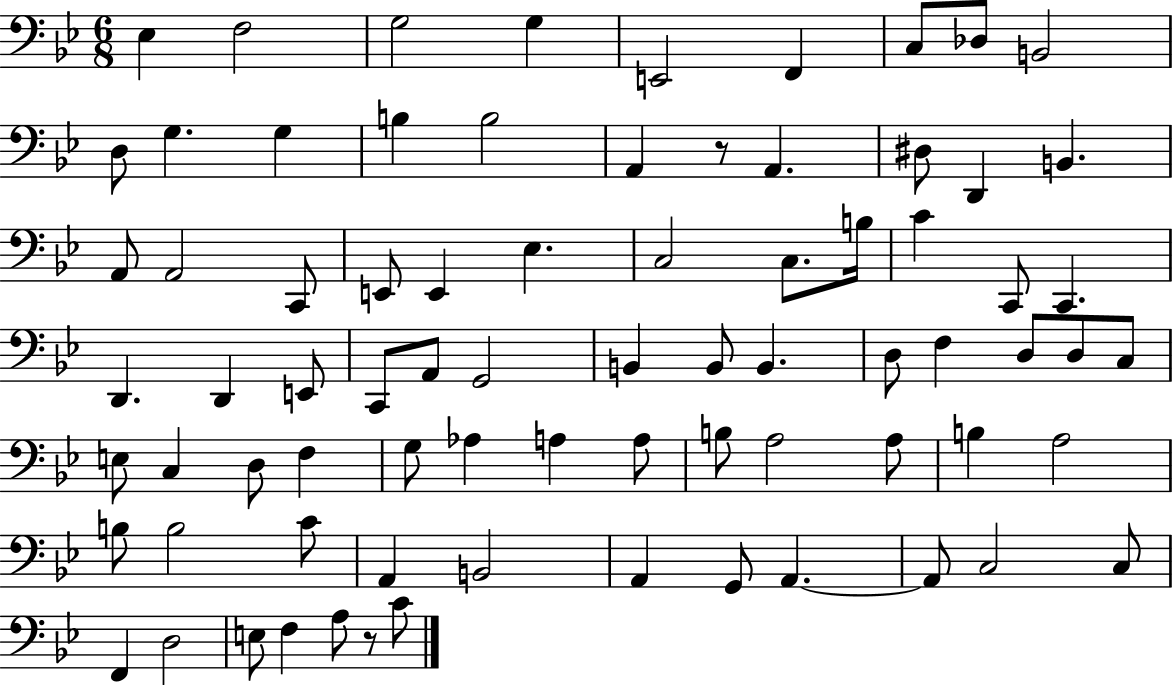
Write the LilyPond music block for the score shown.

{
  \clef bass
  \numericTimeSignature
  \time 6/8
  \key bes \major
  ees4 f2 | g2 g4 | e,2 f,4 | c8 des8 b,2 | \break d8 g4. g4 | b4 b2 | a,4 r8 a,4. | dis8 d,4 b,4. | \break a,8 a,2 c,8 | e,8 e,4 ees4. | c2 c8. b16 | c'4 c,8 c,4. | \break d,4. d,4 e,8 | c,8 a,8 g,2 | b,4 b,8 b,4. | d8 f4 d8 d8 c8 | \break e8 c4 d8 f4 | g8 aes4 a4 a8 | b8 a2 a8 | b4 a2 | \break b8 b2 c'8 | a,4 b,2 | a,4 g,8 a,4.~ | a,8 c2 c8 | \break f,4 d2 | e8 f4 a8 r8 c'8 | \bar "|."
}